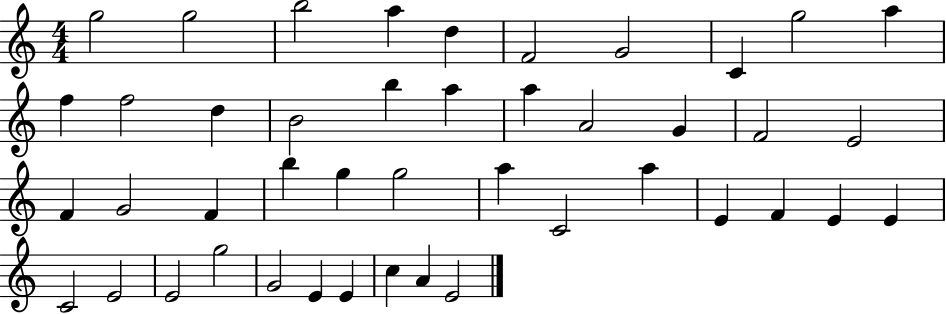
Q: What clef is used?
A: treble